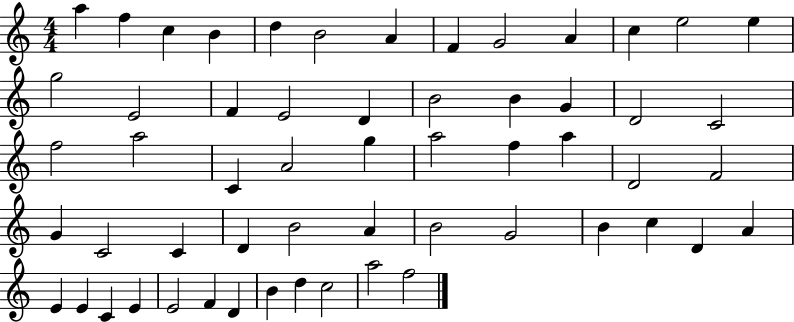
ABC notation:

X:1
T:
M:4/4
L:1/8
K:C
a2 f2 c2 B2 | d2 B4 A2 | F2 G4 A2 | c2 e4 e2 |
g4 E4 | F2 E4 D2 | B4 B2 G2 | D4 C4 |
f4 a4 | C2 A4 g2 | a4 f2 a2 | D4 F4 |
G2 C4 C2 | D2 B4 A2 | B4 G4 | B2 c2 D2 A2 |
E2 E2 C2 E2 | E4 F2 D2 | B2 d2 c4 | a4 f4 |]